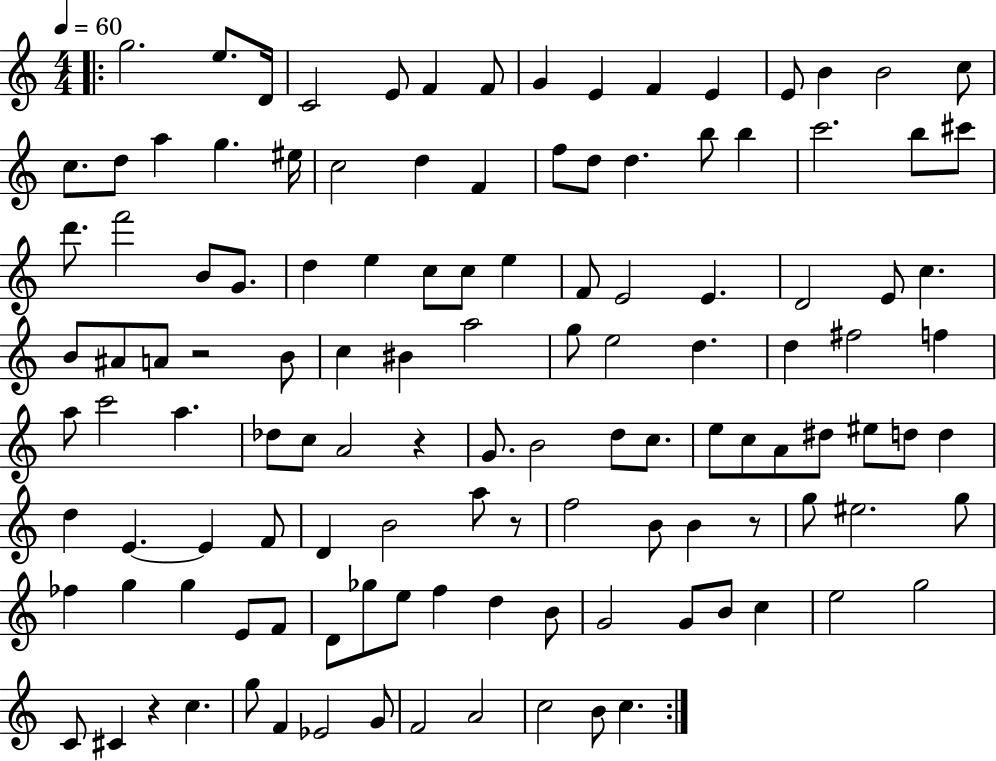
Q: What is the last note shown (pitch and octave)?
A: C5